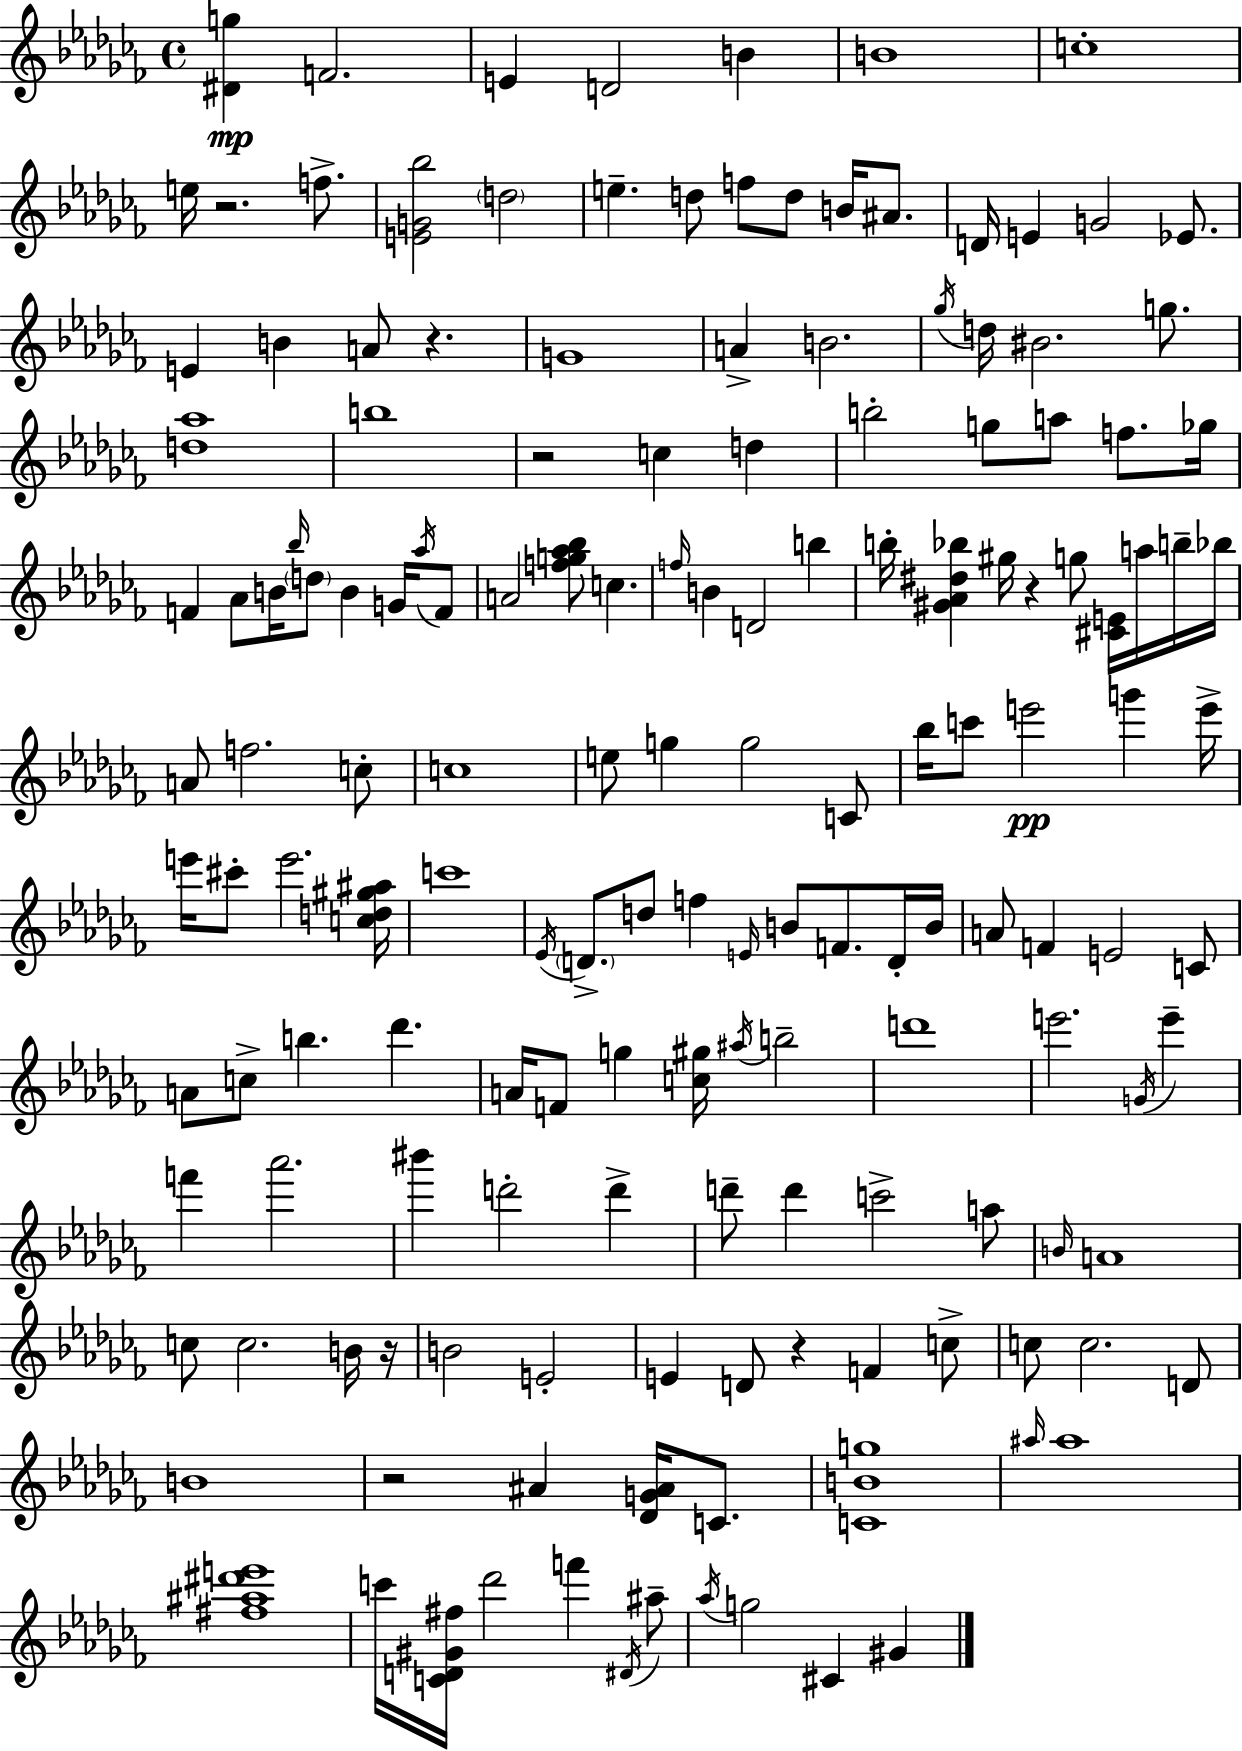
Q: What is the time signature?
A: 4/4